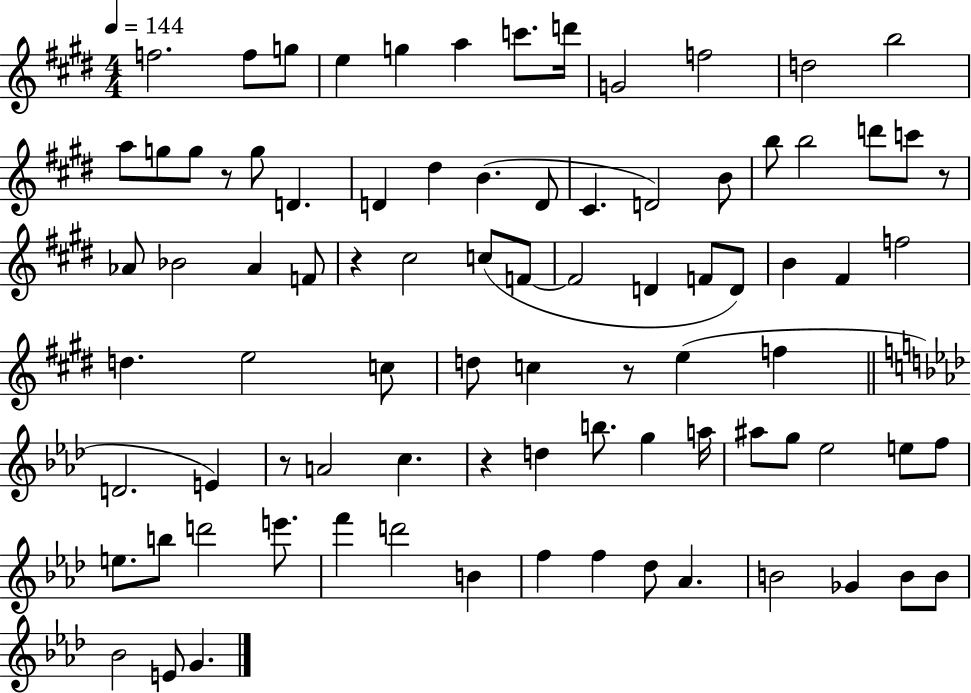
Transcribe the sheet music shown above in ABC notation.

X:1
T:
M:4/4
L:1/8
Q:1/4=144
K:E
=f6 =f =g | e2 =g2 a2 =c'3/2 =d'/2 | =G4 =f4 | =d4 b4 |
a =g =g z =g =D3 | =D2 ^d2 (B3 =D | C3 =D4) B | b b4 =d' =c' z |
_A _B4 _A2 =F | z2 c4 (=c =F- | =F4 =D2 =F =D) | B2 F2 =f4 |
=d3 e4 =c | =d =c2 z (e2 =f2 ||
K:Ab
=D6 =E2) | z =A4 c3 | z2 =d2 =b3/2 g2 =a/2 | ^a g e4 =e f |
=e3/2 =b =d'4 =e'3/2 | f'2 =d'4 =B2 | f2 f2 d A3 | =B4 _G2 =B =B |
B4 =E G3 |]